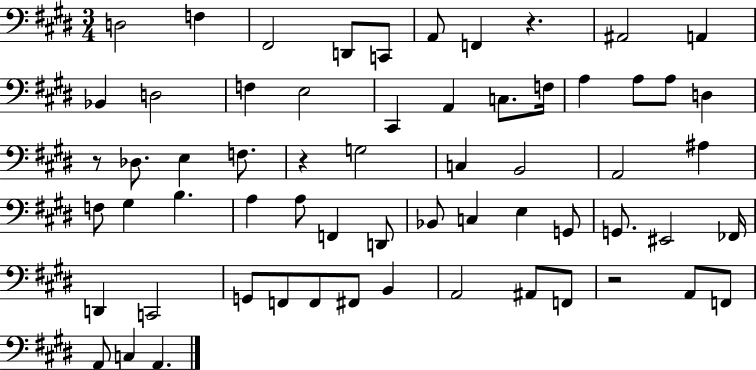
{
  \clef bass
  \numericTimeSignature
  \time 3/4
  \key e \major
  d2 f4 | fis,2 d,8 c,8 | a,8 f,4 r4. | ais,2 a,4 | \break bes,4 d2 | f4 e2 | cis,4 a,4 c8. f16 | a4 a8 a8 d4 | \break r8 des8. e4 f8. | r4 g2 | c4 b,2 | a,2 ais4 | \break f8 gis4 b4. | a4 a8 f,4 d,8 | bes,8 c4 e4 g,8 | g,8. eis,2 fes,16 | \break d,4 c,2 | g,8 f,8 f,8 fis,8 b,4 | a,2 ais,8 f,8 | r2 a,8 f,8 | \break a,8 c4 a,4. | \bar "|."
}